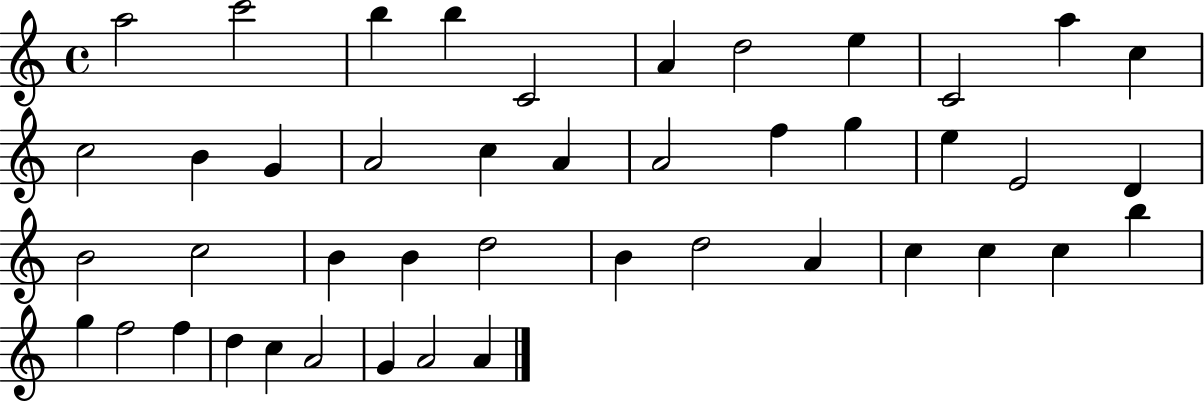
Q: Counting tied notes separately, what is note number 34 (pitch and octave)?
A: C5